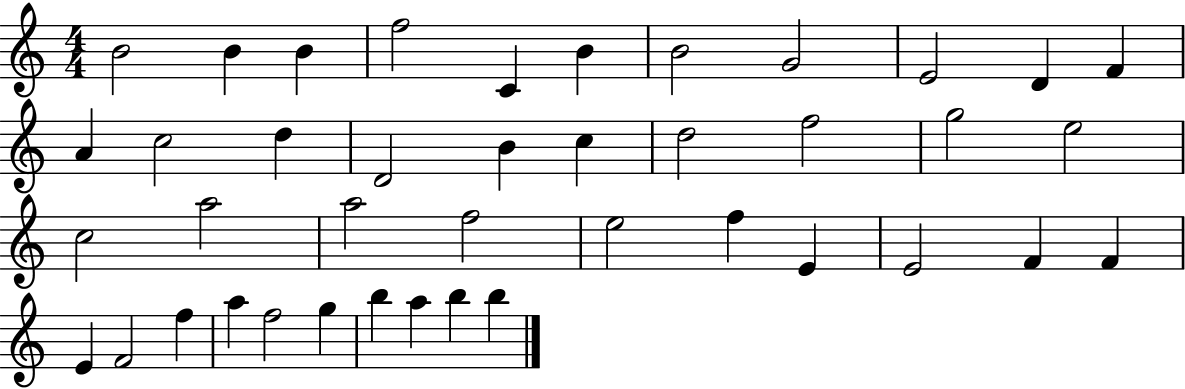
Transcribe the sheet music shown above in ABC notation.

X:1
T:
M:4/4
L:1/8
K:C
B4 B2 B2 | f4 C2 B2 | B4 G4 | E4 D2 F2 |
A2 c4 d2 | D4 B2 c2 | d4 f4 | g4 e4 |
c4 a4 | a4 f4 | e4 f2 E2 | E4 F2 F2 |
E2 F4 f2 | a2 f4 g2 | b2 a2 b2 b2 |]